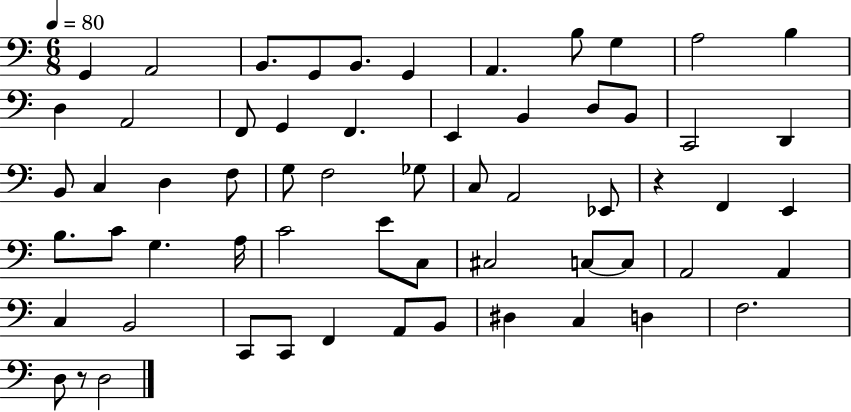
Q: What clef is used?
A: bass